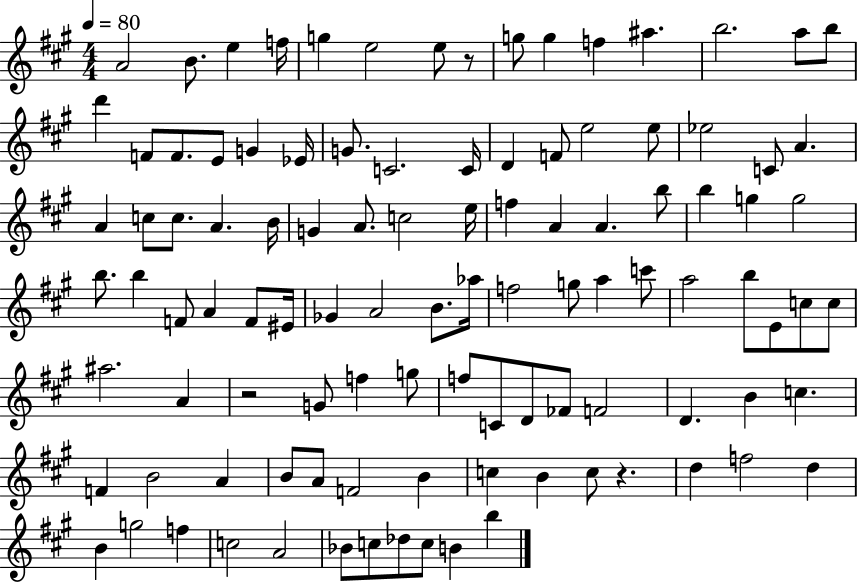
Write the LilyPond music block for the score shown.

{
  \clef treble
  \numericTimeSignature
  \time 4/4
  \key a \major
  \tempo 4 = 80
  a'2 b'8. e''4 f''16 | g''4 e''2 e''8 r8 | g''8 g''4 f''4 ais''4. | b''2. a''8 b''8 | \break d'''4 f'8 f'8. e'8 g'4 ees'16 | g'8. c'2. c'16 | d'4 f'8 e''2 e''8 | ees''2 c'8 a'4. | \break a'4 c''8 c''8. a'4. b'16 | g'4 a'8. c''2 e''16 | f''4 a'4 a'4. b''8 | b''4 g''4 g''2 | \break b''8. b''4 f'8 a'4 f'8 eis'16 | ges'4 a'2 b'8. aes''16 | f''2 g''8 a''4 c'''8 | a''2 b''8 e'8 c''8 c''8 | \break ais''2. a'4 | r2 g'8 f''4 g''8 | f''8 c'8 d'8 fes'8 f'2 | d'4. b'4 c''4. | \break f'4 b'2 a'4 | b'8 a'8 f'2 b'4 | c''4 b'4 c''8 r4. | d''4 f''2 d''4 | \break b'4 g''2 f''4 | c''2 a'2 | bes'8 c''8 des''8 c''8 b'4 b''4 | \bar "|."
}